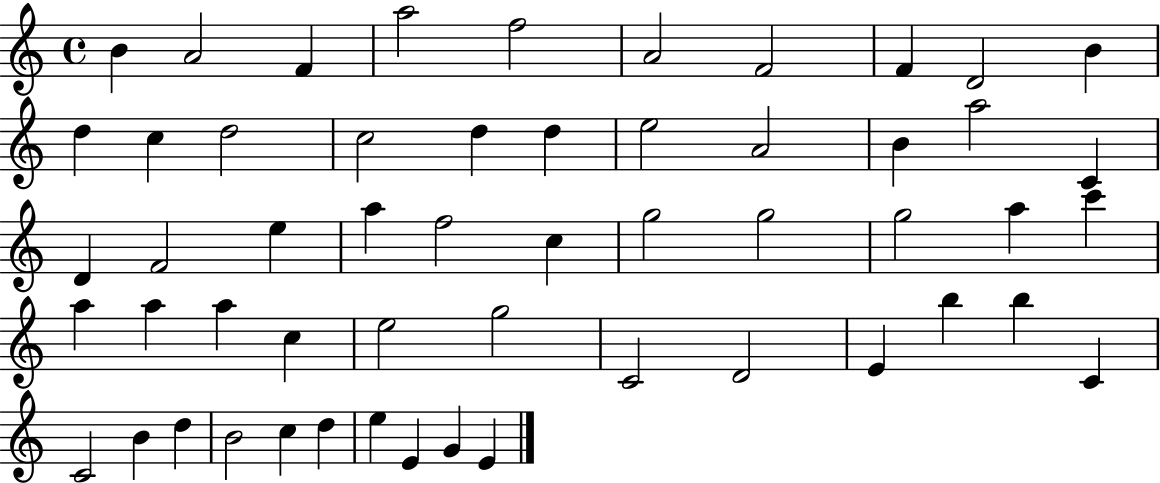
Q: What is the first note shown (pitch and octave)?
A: B4